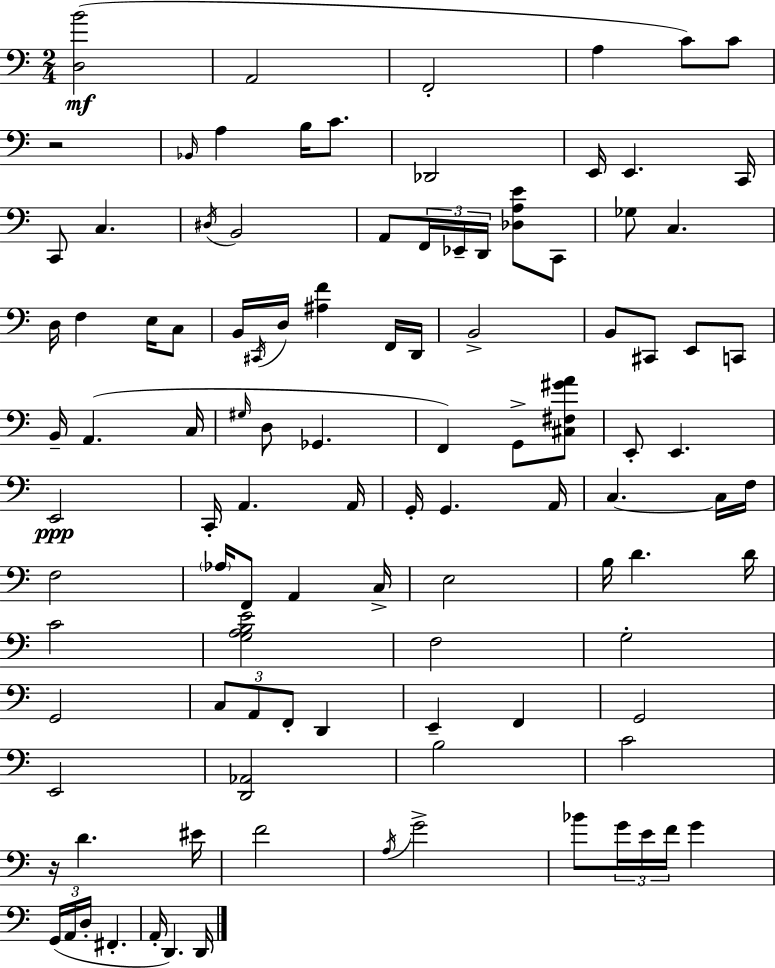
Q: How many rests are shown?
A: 2